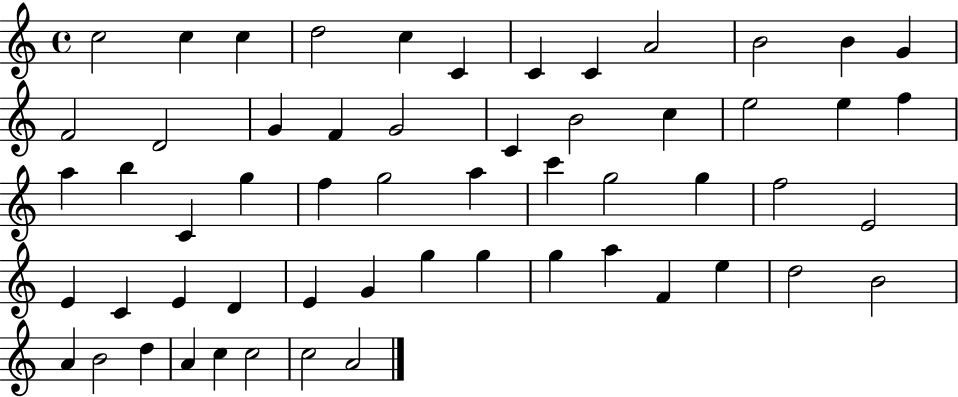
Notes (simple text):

C5/h C5/q C5/q D5/h C5/q C4/q C4/q C4/q A4/h B4/h B4/q G4/q F4/h D4/h G4/q F4/q G4/h C4/q B4/h C5/q E5/h E5/q F5/q A5/q B5/q C4/q G5/q F5/q G5/h A5/q C6/q G5/h G5/q F5/h E4/h E4/q C4/q E4/q D4/q E4/q G4/q G5/q G5/q G5/q A5/q F4/q E5/q D5/h B4/h A4/q B4/h D5/q A4/q C5/q C5/h C5/h A4/h